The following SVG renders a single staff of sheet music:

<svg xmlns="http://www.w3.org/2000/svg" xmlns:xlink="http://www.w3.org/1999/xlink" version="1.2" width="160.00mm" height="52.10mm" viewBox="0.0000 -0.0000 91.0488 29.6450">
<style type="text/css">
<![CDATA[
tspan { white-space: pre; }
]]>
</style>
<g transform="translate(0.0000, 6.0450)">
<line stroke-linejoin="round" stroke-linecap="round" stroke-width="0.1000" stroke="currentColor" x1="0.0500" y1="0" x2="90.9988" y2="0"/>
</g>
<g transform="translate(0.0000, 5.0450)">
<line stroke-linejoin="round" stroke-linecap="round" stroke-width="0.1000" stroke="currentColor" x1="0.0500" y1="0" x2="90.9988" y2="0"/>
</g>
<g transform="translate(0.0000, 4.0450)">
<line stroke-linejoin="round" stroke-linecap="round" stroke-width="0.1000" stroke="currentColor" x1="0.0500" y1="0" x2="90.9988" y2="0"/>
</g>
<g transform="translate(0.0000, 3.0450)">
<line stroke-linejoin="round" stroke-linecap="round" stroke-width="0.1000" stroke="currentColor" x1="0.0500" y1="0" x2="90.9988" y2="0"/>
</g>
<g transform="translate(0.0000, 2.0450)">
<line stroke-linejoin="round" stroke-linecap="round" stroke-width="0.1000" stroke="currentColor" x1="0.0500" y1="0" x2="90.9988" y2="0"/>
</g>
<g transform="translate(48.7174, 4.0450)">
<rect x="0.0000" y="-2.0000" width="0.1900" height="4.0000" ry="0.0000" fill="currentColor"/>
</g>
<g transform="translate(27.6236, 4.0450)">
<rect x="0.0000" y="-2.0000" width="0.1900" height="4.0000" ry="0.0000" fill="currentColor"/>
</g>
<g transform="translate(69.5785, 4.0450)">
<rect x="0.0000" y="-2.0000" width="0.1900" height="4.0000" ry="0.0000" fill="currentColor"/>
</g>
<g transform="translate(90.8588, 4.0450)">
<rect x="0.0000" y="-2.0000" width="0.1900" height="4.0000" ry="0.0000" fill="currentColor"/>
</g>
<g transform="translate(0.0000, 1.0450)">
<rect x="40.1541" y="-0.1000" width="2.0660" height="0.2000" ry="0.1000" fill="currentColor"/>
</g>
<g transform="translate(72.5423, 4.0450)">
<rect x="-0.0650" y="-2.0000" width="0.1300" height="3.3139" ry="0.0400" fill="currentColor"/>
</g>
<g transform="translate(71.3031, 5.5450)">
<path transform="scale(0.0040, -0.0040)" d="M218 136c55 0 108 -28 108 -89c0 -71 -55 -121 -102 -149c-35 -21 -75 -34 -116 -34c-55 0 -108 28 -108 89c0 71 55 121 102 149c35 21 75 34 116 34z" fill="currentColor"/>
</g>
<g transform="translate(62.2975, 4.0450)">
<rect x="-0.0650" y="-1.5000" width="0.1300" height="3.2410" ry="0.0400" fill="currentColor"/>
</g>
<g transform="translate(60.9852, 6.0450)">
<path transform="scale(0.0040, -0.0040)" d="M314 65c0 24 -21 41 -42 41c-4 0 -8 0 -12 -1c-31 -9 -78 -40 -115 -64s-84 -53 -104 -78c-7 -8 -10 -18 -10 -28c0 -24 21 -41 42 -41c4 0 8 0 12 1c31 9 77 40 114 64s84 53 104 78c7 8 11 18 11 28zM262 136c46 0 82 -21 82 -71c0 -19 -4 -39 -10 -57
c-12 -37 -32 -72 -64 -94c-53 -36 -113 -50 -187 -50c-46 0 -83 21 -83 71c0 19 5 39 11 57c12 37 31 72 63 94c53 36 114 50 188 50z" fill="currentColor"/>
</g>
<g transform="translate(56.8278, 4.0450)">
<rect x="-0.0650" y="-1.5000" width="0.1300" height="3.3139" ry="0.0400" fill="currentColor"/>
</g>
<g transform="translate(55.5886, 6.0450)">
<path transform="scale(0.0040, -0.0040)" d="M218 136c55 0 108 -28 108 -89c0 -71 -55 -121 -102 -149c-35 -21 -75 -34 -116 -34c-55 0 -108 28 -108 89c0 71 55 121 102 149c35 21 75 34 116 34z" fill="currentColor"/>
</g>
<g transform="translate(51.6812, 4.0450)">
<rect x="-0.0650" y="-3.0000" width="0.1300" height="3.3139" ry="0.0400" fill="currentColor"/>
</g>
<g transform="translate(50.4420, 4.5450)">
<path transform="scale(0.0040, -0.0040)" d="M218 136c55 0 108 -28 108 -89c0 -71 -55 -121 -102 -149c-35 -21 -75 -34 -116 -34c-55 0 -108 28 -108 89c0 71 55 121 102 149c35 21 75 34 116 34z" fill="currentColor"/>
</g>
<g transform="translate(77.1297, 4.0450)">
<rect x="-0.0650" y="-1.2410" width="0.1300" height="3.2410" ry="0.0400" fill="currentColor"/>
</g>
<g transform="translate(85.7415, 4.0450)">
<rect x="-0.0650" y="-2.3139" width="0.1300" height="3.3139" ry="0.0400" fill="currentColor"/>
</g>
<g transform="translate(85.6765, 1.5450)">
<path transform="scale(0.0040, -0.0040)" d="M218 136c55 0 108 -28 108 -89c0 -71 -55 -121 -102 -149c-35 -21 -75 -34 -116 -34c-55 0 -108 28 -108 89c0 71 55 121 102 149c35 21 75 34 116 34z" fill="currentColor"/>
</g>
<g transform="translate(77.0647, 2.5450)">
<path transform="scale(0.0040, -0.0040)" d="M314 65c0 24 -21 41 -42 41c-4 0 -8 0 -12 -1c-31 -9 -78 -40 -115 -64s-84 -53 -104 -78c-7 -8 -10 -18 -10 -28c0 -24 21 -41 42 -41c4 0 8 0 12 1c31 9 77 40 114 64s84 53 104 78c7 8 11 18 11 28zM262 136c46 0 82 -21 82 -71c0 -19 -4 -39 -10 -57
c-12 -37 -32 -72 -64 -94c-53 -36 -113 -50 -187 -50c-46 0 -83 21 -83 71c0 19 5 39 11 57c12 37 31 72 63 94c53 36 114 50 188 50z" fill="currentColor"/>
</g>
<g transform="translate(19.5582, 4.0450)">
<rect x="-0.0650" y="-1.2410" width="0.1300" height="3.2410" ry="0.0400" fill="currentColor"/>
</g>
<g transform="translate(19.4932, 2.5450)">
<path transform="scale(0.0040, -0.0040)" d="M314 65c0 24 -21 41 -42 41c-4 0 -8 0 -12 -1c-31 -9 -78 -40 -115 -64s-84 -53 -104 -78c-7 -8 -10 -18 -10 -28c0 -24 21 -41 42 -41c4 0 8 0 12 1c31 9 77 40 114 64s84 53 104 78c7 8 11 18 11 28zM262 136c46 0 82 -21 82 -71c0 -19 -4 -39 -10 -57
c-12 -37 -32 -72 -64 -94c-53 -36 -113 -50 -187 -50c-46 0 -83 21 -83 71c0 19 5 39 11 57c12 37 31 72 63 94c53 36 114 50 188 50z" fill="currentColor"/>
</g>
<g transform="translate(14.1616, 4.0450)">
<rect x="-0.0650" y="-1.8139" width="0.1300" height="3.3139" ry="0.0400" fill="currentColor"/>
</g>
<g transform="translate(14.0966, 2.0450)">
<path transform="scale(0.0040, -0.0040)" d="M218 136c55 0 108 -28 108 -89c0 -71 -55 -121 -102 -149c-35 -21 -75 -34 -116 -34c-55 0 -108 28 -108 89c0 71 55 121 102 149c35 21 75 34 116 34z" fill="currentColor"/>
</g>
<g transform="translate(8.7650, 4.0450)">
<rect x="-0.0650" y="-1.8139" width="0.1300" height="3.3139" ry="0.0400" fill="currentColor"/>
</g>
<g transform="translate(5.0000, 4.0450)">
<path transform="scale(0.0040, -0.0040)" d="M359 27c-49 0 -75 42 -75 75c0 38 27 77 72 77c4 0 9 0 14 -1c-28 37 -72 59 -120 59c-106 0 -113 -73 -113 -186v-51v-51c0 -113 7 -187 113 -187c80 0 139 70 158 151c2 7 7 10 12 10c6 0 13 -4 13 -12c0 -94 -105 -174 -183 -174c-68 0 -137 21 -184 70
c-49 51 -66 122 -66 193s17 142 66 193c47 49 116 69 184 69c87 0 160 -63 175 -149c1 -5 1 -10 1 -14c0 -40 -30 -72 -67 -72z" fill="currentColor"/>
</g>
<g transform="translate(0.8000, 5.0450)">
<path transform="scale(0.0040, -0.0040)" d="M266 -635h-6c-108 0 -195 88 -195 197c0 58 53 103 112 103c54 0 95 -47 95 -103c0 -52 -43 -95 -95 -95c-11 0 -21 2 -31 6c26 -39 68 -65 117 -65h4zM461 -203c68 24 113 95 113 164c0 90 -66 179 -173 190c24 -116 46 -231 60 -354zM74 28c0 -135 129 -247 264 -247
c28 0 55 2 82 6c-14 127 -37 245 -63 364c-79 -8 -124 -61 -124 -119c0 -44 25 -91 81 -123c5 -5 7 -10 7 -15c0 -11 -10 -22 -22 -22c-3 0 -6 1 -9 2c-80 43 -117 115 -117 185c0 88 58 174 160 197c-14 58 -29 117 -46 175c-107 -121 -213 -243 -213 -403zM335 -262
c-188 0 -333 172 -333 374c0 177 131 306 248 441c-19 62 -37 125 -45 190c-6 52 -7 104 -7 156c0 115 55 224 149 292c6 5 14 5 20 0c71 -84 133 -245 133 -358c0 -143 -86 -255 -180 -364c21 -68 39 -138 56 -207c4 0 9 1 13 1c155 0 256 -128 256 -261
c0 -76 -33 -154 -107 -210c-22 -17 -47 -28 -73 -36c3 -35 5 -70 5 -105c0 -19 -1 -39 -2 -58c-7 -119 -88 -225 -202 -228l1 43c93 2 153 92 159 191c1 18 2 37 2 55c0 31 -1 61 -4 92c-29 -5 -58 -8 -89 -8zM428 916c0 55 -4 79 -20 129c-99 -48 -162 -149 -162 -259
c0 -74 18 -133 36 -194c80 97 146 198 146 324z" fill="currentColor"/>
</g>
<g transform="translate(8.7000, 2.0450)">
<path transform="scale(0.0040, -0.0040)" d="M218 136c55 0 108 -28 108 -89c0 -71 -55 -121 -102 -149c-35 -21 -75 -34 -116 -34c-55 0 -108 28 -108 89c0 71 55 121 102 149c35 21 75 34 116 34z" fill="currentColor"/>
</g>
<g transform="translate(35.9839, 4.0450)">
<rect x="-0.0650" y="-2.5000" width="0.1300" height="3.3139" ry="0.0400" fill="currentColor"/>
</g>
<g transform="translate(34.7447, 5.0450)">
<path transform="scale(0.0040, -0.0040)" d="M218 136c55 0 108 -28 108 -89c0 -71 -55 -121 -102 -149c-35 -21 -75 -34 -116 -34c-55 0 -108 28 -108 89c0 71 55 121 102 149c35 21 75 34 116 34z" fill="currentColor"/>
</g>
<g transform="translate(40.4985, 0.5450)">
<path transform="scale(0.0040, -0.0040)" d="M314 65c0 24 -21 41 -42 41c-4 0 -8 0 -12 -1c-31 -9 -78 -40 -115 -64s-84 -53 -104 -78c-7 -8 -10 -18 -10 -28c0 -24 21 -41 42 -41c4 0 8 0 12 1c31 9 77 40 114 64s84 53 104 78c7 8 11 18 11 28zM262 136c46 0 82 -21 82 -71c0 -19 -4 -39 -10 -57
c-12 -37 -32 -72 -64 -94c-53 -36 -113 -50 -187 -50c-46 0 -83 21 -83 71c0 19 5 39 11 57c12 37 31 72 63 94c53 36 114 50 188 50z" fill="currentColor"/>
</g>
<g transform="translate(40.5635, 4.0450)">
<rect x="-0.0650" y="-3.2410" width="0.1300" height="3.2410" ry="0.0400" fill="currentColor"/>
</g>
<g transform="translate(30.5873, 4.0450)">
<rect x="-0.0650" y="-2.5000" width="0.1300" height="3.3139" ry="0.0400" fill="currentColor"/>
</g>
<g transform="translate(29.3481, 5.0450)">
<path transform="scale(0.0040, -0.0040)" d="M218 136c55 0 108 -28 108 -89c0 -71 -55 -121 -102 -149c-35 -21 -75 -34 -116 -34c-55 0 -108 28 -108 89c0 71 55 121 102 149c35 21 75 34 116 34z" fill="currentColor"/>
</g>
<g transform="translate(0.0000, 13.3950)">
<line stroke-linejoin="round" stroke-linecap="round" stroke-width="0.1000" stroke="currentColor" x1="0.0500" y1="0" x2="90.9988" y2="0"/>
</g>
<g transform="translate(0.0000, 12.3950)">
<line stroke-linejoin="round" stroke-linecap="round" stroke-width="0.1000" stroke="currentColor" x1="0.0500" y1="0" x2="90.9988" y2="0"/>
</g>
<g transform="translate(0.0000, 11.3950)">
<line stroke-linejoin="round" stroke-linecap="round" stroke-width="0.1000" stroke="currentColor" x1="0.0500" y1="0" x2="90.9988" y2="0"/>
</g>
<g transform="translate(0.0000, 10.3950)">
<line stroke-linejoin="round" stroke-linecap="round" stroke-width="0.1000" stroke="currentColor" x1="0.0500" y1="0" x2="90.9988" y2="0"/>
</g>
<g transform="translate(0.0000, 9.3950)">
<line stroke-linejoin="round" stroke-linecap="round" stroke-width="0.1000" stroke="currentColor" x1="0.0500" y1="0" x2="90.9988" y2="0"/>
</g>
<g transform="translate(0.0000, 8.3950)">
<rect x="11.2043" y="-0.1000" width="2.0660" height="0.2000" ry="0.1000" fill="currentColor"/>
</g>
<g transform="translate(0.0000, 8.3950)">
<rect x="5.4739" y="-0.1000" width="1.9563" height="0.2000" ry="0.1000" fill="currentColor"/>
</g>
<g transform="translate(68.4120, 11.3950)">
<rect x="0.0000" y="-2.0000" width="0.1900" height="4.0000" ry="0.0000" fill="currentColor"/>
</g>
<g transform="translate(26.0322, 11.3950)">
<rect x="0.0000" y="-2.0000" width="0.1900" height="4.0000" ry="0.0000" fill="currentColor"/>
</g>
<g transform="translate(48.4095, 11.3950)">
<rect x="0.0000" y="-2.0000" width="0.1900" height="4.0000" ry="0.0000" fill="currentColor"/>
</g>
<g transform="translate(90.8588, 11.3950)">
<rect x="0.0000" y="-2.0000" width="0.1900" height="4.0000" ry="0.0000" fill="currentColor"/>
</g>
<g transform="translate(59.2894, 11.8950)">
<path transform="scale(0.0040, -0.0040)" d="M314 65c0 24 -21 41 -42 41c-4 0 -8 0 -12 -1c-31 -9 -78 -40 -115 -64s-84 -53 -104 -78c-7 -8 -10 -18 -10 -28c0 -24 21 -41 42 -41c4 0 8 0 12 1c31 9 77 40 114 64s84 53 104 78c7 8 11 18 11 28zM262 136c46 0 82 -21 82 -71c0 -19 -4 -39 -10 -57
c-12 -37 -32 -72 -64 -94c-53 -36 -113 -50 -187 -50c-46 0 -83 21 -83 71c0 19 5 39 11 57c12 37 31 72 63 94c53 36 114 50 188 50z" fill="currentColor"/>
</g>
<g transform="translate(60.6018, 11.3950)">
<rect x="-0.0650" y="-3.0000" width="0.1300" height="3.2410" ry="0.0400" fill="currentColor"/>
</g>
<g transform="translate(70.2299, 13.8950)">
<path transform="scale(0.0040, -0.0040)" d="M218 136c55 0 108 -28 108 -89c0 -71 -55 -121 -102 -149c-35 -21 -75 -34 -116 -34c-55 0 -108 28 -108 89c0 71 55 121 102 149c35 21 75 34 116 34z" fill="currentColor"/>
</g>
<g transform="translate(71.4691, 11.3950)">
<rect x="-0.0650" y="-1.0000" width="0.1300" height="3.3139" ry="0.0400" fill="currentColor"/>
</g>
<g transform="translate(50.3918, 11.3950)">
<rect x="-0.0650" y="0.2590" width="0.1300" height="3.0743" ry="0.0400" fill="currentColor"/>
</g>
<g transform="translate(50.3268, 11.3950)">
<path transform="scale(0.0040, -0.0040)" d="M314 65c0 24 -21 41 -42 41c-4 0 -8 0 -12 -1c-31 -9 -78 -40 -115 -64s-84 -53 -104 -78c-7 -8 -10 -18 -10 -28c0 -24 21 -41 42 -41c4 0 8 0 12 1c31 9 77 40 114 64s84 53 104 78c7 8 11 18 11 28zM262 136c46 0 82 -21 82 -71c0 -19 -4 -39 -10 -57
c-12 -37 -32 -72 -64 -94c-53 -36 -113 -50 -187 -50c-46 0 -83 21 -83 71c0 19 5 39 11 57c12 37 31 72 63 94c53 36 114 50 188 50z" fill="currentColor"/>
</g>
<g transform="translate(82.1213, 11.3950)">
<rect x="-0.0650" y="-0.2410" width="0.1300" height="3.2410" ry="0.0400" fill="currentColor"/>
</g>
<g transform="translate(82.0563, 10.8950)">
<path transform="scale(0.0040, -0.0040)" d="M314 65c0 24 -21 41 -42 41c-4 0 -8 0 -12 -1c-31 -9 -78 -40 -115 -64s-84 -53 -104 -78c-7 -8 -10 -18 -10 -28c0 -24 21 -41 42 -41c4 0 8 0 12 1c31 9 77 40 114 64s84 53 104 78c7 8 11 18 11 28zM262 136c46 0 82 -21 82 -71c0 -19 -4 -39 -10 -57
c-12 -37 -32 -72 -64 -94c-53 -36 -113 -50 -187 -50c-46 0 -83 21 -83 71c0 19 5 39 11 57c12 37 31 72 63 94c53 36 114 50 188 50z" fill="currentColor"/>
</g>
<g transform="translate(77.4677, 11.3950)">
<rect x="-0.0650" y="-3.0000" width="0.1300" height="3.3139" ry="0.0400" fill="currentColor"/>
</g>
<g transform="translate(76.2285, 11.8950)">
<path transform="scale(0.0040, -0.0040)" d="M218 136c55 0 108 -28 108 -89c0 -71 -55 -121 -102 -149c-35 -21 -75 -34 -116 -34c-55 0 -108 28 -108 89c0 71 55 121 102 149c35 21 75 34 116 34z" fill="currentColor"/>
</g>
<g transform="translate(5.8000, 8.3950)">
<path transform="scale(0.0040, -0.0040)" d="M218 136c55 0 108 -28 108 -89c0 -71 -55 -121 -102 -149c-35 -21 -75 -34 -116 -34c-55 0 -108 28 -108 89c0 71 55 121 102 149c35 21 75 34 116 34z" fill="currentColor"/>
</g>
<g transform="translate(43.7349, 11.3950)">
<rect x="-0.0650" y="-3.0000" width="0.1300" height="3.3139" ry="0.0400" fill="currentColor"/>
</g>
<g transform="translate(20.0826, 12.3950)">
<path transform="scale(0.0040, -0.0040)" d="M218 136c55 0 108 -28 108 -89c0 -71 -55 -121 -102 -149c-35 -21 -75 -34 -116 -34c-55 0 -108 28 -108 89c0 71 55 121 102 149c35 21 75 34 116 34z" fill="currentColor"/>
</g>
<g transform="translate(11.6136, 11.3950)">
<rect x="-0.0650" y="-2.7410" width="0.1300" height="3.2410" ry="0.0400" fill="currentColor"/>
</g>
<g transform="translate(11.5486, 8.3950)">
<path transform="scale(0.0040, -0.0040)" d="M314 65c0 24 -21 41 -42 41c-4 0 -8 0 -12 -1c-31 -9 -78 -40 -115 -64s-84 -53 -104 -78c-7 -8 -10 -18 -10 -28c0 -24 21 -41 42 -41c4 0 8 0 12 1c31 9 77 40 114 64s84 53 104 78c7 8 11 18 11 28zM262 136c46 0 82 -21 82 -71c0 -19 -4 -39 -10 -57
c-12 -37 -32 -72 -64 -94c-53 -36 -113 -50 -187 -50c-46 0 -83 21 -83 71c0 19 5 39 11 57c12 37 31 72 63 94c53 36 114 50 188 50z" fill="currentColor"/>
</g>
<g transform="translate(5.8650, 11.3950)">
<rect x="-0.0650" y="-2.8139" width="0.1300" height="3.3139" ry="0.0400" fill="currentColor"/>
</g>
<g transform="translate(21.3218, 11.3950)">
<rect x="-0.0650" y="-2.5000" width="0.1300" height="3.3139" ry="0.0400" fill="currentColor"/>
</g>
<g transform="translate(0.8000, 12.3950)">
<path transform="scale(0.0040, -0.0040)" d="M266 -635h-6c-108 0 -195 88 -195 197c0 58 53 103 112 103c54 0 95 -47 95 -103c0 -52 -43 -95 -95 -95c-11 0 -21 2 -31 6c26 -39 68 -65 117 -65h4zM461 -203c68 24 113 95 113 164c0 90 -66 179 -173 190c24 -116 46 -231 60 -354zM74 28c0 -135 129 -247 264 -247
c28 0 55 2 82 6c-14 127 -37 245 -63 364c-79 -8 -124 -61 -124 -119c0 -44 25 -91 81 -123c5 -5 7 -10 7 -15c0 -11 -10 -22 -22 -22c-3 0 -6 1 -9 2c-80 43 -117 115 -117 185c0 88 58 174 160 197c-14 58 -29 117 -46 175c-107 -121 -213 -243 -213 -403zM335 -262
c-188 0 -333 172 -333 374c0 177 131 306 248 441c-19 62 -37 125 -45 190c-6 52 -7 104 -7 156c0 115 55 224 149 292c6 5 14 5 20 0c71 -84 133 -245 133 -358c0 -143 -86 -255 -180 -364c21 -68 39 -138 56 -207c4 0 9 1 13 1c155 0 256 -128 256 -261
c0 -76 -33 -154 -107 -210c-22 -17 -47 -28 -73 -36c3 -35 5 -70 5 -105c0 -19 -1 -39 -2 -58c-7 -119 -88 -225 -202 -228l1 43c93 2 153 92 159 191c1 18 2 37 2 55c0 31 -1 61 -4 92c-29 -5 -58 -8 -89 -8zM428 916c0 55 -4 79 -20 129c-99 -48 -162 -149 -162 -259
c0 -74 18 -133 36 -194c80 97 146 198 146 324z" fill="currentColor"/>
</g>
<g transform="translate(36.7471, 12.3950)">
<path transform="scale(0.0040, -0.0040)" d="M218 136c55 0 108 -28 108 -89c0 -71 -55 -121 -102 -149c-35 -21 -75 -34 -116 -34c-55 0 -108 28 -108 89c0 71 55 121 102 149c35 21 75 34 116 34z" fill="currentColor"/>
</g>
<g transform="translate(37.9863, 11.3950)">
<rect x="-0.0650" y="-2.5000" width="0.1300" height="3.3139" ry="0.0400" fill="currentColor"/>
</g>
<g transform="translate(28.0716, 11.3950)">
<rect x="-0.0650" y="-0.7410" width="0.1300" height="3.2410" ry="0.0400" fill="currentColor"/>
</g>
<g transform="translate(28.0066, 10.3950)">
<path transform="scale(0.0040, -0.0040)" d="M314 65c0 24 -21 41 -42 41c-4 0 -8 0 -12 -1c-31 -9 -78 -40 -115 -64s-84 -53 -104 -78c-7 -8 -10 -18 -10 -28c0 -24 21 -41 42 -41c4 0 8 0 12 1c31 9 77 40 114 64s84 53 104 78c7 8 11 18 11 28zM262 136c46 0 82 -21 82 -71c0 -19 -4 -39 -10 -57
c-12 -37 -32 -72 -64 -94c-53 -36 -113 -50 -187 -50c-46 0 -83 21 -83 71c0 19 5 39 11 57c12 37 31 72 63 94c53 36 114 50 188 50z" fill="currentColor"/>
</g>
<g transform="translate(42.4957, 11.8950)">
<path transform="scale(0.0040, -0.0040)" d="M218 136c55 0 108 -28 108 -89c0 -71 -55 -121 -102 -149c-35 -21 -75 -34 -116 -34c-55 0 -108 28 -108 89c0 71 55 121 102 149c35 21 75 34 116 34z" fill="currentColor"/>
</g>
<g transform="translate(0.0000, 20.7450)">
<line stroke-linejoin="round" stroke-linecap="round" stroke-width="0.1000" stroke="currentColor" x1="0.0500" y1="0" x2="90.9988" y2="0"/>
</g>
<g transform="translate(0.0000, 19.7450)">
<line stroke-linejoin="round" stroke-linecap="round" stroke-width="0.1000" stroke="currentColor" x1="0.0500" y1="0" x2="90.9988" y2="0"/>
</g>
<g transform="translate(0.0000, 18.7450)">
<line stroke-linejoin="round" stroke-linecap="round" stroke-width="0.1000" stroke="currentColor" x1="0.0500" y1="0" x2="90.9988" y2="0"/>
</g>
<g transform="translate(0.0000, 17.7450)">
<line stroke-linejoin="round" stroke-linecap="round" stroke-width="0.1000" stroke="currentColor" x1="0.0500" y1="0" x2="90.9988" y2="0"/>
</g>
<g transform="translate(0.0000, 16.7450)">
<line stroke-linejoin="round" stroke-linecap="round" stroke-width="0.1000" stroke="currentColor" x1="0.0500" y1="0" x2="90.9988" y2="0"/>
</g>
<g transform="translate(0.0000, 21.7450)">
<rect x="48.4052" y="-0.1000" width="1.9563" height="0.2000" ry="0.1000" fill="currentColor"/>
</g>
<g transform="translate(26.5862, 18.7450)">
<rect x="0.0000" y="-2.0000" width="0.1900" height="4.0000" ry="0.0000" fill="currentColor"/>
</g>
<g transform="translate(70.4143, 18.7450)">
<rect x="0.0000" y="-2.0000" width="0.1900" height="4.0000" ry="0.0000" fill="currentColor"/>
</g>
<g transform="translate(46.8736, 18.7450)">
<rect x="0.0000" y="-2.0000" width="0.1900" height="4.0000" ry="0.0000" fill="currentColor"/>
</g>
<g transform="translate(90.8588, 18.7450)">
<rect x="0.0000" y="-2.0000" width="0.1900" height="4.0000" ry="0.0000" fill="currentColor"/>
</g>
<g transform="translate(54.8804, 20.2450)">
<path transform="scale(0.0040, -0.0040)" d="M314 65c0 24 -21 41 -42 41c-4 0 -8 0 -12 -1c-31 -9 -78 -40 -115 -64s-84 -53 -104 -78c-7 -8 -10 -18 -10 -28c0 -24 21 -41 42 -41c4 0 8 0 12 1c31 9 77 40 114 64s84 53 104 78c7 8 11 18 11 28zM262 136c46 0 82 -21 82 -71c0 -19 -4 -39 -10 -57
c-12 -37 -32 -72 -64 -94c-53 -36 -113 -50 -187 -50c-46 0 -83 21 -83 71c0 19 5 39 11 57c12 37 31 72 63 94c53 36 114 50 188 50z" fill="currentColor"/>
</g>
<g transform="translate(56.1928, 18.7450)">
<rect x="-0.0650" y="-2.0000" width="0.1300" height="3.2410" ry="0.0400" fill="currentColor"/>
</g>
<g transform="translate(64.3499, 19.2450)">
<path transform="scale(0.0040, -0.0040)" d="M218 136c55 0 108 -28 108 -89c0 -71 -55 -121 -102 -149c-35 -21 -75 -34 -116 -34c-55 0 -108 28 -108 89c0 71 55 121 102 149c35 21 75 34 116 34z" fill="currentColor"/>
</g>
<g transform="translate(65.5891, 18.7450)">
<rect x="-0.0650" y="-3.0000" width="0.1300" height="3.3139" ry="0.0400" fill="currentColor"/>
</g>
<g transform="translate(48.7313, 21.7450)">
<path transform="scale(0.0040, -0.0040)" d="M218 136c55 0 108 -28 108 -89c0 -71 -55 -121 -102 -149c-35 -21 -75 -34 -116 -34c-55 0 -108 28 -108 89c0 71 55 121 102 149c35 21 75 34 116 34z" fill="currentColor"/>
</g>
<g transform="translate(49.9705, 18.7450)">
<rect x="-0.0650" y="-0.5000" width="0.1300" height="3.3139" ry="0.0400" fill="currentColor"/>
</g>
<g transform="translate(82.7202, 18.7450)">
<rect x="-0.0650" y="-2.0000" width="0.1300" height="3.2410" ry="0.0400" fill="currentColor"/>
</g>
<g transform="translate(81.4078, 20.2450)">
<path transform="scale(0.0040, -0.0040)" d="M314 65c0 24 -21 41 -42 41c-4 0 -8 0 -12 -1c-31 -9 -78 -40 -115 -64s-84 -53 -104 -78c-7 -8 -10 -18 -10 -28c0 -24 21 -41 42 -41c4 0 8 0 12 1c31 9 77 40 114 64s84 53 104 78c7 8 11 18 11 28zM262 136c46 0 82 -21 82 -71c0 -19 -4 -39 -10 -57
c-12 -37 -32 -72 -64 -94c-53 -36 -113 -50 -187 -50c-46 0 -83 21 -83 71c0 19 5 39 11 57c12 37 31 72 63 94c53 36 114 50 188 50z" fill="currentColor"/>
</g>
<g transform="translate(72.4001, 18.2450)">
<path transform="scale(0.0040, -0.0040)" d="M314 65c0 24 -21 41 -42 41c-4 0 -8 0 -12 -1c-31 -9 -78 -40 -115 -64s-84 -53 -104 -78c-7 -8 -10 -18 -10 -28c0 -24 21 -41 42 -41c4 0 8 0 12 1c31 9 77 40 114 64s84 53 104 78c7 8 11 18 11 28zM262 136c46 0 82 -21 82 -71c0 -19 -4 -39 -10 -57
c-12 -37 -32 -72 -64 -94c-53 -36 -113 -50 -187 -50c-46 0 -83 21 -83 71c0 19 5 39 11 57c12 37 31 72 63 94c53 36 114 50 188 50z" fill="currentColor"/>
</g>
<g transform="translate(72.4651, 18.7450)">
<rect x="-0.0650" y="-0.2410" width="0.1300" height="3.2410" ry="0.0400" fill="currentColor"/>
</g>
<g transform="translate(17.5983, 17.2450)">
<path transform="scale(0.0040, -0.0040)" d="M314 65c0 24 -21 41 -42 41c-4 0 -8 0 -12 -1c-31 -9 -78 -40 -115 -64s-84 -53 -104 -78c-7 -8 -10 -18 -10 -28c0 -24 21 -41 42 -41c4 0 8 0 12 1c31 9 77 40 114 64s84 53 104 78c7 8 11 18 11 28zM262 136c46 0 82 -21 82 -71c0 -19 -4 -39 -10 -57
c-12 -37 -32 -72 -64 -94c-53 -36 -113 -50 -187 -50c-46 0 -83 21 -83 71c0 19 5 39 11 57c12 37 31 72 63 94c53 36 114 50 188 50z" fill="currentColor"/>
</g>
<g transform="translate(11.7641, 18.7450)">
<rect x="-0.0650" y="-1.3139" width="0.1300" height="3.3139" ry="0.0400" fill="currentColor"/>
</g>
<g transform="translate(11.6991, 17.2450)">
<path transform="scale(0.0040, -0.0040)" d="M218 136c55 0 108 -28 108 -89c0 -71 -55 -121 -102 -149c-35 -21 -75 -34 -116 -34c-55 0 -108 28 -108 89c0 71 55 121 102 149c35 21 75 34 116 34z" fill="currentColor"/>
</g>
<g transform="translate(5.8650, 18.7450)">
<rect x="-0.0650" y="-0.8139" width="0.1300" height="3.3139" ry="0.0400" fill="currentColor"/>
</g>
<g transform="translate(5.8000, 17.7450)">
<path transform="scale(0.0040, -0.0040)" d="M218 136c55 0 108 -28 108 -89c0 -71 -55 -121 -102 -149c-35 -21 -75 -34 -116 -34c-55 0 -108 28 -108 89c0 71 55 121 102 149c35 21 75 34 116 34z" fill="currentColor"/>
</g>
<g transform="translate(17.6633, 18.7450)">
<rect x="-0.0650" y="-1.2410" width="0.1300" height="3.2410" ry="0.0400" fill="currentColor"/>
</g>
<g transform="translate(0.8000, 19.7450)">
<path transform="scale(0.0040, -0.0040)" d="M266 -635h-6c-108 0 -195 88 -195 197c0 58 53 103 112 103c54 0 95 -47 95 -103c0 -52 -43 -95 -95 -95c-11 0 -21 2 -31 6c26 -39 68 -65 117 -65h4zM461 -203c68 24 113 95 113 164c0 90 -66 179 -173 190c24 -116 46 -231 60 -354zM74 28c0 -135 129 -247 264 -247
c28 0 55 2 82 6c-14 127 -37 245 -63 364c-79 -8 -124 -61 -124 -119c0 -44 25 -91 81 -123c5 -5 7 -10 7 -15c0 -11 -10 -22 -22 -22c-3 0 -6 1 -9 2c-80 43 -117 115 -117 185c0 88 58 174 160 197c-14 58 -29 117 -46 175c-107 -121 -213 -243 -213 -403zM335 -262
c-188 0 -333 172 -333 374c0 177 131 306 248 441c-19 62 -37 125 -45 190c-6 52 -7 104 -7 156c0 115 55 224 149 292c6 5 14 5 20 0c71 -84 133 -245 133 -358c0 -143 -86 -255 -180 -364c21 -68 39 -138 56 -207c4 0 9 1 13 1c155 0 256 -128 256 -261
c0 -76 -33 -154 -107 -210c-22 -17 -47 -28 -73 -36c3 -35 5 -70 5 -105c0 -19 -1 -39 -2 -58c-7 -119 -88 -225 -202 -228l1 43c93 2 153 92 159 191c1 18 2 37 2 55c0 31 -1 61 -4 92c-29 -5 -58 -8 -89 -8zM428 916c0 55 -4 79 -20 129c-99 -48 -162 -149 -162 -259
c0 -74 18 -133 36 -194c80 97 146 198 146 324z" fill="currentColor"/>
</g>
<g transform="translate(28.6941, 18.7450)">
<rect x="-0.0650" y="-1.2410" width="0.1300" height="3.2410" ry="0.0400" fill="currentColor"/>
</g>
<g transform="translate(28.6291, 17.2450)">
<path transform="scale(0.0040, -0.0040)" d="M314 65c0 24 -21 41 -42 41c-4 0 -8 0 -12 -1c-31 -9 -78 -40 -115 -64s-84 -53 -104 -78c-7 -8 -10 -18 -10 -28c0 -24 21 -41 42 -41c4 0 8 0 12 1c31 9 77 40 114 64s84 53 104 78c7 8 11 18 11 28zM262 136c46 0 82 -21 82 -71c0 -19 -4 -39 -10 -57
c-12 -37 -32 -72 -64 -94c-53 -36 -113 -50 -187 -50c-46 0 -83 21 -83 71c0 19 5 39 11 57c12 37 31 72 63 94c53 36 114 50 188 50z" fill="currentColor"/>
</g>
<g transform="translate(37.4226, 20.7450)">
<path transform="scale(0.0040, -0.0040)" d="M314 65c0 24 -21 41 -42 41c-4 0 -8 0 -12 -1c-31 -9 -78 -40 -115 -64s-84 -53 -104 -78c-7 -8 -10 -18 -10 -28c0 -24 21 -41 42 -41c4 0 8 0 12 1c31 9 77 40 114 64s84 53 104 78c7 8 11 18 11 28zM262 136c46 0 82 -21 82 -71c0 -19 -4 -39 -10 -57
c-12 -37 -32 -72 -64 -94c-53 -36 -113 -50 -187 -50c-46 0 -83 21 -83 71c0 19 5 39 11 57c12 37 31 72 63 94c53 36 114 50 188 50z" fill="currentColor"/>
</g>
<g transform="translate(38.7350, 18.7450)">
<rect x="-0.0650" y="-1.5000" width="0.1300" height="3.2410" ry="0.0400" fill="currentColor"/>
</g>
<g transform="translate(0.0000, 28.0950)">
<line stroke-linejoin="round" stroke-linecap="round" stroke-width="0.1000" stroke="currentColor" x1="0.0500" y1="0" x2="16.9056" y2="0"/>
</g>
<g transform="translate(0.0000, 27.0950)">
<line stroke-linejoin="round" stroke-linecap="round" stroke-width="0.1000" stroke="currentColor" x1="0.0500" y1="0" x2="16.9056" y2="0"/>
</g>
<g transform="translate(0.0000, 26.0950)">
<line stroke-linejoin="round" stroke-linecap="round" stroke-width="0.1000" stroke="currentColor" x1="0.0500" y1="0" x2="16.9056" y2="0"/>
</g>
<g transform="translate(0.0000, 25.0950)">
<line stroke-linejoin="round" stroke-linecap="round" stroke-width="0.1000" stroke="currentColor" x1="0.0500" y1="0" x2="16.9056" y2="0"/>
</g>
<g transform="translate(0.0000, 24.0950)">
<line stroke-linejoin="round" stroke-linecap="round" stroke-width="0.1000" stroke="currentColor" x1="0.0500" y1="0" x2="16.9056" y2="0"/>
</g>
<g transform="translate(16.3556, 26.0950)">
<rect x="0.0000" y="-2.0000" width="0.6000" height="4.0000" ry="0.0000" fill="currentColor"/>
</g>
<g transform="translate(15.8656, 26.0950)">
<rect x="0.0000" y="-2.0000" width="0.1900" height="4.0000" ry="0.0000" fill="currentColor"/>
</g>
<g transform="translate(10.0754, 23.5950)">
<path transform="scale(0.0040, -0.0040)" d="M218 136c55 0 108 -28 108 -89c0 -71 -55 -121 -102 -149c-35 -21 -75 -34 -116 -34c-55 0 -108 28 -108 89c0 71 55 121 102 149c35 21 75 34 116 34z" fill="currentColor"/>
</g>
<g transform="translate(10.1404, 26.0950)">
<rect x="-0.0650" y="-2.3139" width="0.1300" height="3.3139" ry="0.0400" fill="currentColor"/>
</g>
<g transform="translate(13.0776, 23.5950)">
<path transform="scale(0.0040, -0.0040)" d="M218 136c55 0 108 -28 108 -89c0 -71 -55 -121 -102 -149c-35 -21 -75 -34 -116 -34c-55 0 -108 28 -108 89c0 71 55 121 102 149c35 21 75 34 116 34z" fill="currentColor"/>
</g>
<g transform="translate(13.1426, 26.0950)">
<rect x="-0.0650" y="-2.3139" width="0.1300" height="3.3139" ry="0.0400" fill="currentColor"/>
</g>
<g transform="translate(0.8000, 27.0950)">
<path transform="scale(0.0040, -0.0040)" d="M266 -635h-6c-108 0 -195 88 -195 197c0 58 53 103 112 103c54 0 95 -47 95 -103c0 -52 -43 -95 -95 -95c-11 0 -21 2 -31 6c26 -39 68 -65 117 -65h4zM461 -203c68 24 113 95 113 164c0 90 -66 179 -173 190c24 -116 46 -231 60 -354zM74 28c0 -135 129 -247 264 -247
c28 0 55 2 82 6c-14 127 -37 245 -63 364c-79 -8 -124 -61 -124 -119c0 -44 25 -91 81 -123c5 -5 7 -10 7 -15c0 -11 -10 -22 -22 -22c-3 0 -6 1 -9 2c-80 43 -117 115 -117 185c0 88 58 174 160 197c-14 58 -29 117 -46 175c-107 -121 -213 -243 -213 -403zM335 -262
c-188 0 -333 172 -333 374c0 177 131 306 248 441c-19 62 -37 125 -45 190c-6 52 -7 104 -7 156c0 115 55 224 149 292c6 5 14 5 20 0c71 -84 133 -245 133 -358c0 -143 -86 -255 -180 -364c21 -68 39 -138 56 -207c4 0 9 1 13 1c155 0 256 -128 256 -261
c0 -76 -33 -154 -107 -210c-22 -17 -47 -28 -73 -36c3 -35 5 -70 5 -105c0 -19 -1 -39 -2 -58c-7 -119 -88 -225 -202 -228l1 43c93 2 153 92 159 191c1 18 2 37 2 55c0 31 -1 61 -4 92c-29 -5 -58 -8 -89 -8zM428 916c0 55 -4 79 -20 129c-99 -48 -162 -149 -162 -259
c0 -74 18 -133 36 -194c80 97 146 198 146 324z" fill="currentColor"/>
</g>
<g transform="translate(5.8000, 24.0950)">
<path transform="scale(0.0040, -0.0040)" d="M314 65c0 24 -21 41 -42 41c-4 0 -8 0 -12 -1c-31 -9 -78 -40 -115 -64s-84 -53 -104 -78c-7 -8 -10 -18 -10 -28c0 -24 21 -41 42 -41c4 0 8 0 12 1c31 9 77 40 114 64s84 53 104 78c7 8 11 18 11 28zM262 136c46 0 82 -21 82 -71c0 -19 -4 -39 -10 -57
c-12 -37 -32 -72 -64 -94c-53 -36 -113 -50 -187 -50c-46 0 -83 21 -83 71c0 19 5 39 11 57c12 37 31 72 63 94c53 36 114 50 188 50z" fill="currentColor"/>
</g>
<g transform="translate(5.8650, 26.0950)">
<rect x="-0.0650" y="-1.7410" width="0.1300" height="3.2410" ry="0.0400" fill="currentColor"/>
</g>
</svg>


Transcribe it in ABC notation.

X:1
T:
M:C
L:1/8
K:C
f2 f2 e4 | G2 G2 b4 | A2 E2 E4 | F2 e4 g2 |
a2 a4 G2 | d4 G2 A2 | B4 A4 | D2 A2 c4 |
d2 e2 e4 | e4 E4 | C2 F4 A2 | c4 F4 |
f4 g2 g2 |]